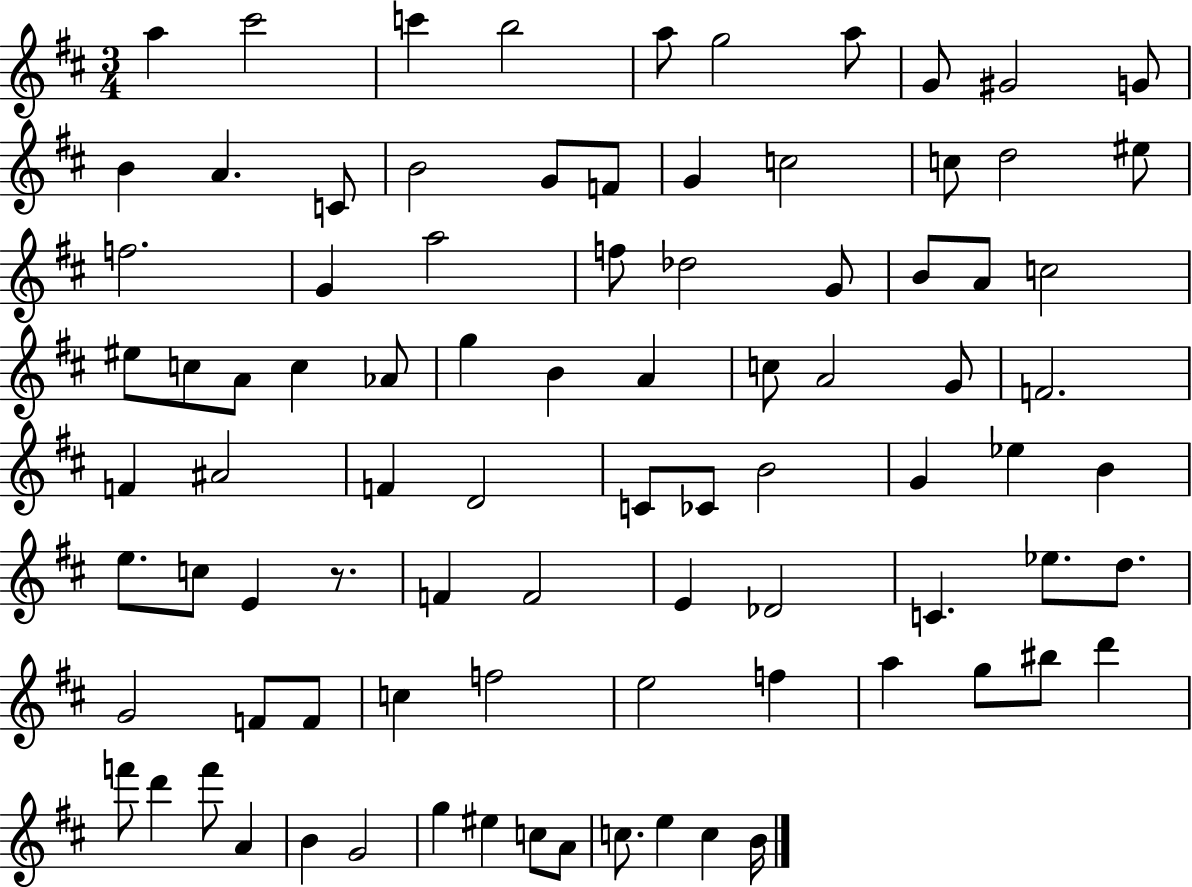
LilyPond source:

{
  \clef treble
  \numericTimeSignature
  \time 3/4
  \key d \major
  a''4 cis'''2 | c'''4 b''2 | a''8 g''2 a''8 | g'8 gis'2 g'8 | \break b'4 a'4. c'8 | b'2 g'8 f'8 | g'4 c''2 | c''8 d''2 eis''8 | \break f''2. | g'4 a''2 | f''8 des''2 g'8 | b'8 a'8 c''2 | \break eis''8 c''8 a'8 c''4 aes'8 | g''4 b'4 a'4 | c''8 a'2 g'8 | f'2. | \break f'4 ais'2 | f'4 d'2 | c'8 ces'8 b'2 | g'4 ees''4 b'4 | \break e''8. c''8 e'4 r8. | f'4 f'2 | e'4 des'2 | c'4. ees''8. d''8. | \break g'2 f'8 f'8 | c''4 f''2 | e''2 f''4 | a''4 g''8 bis''8 d'''4 | \break f'''8 d'''4 f'''8 a'4 | b'4 g'2 | g''4 eis''4 c''8 a'8 | c''8. e''4 c''4 b'16 | \break \bar "|."
}